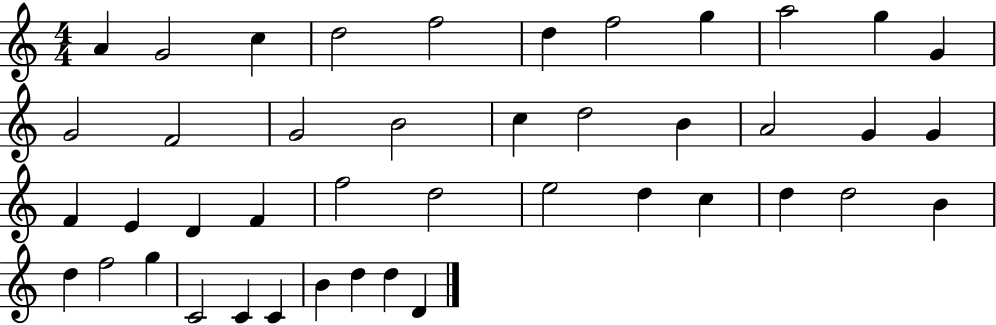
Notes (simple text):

A4/q G4/h C5/q D5/h F5/h D5/q F5/h G5/q A5/h G5/q G4/q G4/h F4/h G4/h B4/h C5/q D5/h B4/q A4/h G4/q G4/q F4/q E4/q D4/q F4/q F5/h D5/h E5/h D5/q C5/q D5/q D5/h B4/q D5/q F5/h G5/q C4/h C4/q C4/q B4/q D5/q D5/q D4/q